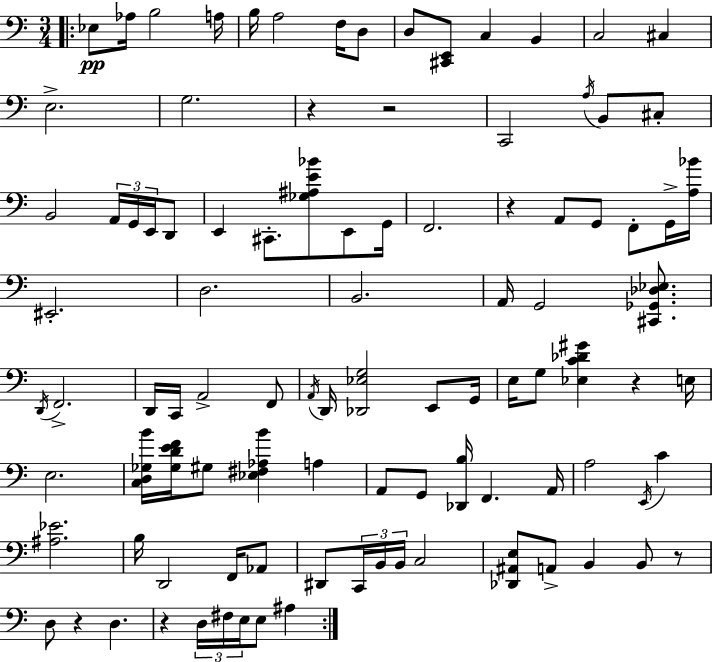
Eb3/e Ab3/s B3/h A3/s B3/s A3/h F3/s D3/e D3/e [C#2,E2]/e C3/q B2/q C3/h C#3/q E3/h. G3/h. R/q R/h C2/h {A3/s} B2/e C#3/e B2/h 3(A2/s G2/s E2/s) D2/e E2/q C#2/e. [Gb3,A#3,E4,Bb4]/e E2/e G2/s F2/h. R/q A2/e G2/e F2/e G2/s [A3,Bb4]/s E#2/h. D3/h. B2/h. A2/s G2/h [C#2,Gb2,Db3,Eb3]/e. {D2/s} F2/h. D2/s C2/s A2/h F2/e {A2/s} D2/s [Db2,Eb3,G3]/h E2/e G2/s E3/s G3/e [Eb3,C4,Db4,G#4]/q R/q E3/s E3/h. [C3,D3,Gb3,B4]/s [Gb3,D4,E4,F4]/s G#3/e [Eb3,F#3,Ab3,B4]/q A3/q A2/e G2/e [Db2,B3]/s F2/q. A2/s A3/h {E2/s} C4/q [A#3,Eb4]/h. B3/s D2/h F2/s Ab2/e D#2/e 3(C2/s B2/s B2/s) C3/h [Db2,A#2,E3]/e A2/e B2/q B2/e R/e D3/e R/q D3/q. R/q 3(D3/s F#3/s E3/s) E3/e A#3/q